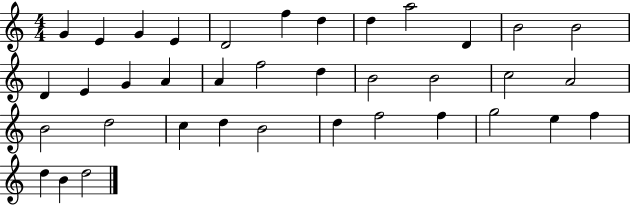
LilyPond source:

{
  \clef treble
  \numericTimeSignature
  \time 4/4
  \key c \major
  g'4 e'4 g'4 e'4 | d'2 f''4 d''4 | d''4 a''2 d'4 | b'2 b'2 | \break d'4 e'4 g'4 a'4 | a'4 f''2 d''4 | b'2 b'2 | c''2 a'2 | \break b'2 d''2 | c''4 d''4 b'2 | d''4 f''2 f''4 | g''2 e''4 f''4 | \break d''4 b'4 d''2 | \bar "|."
}